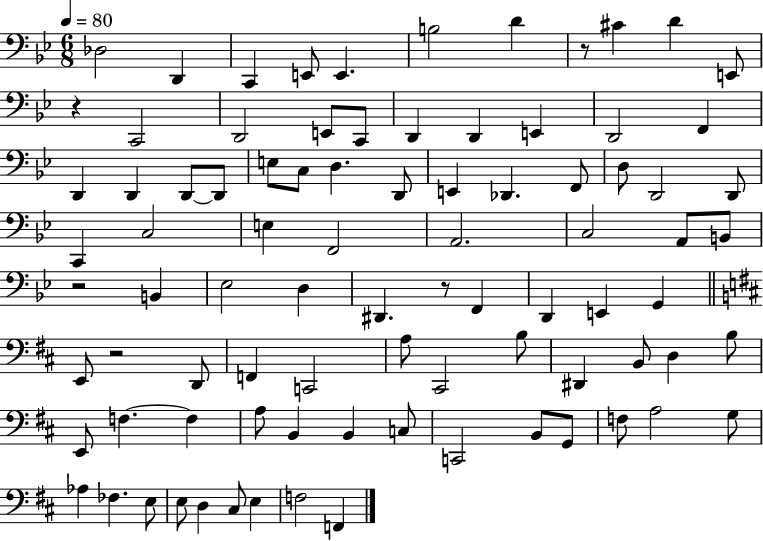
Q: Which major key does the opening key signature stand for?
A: Bb major